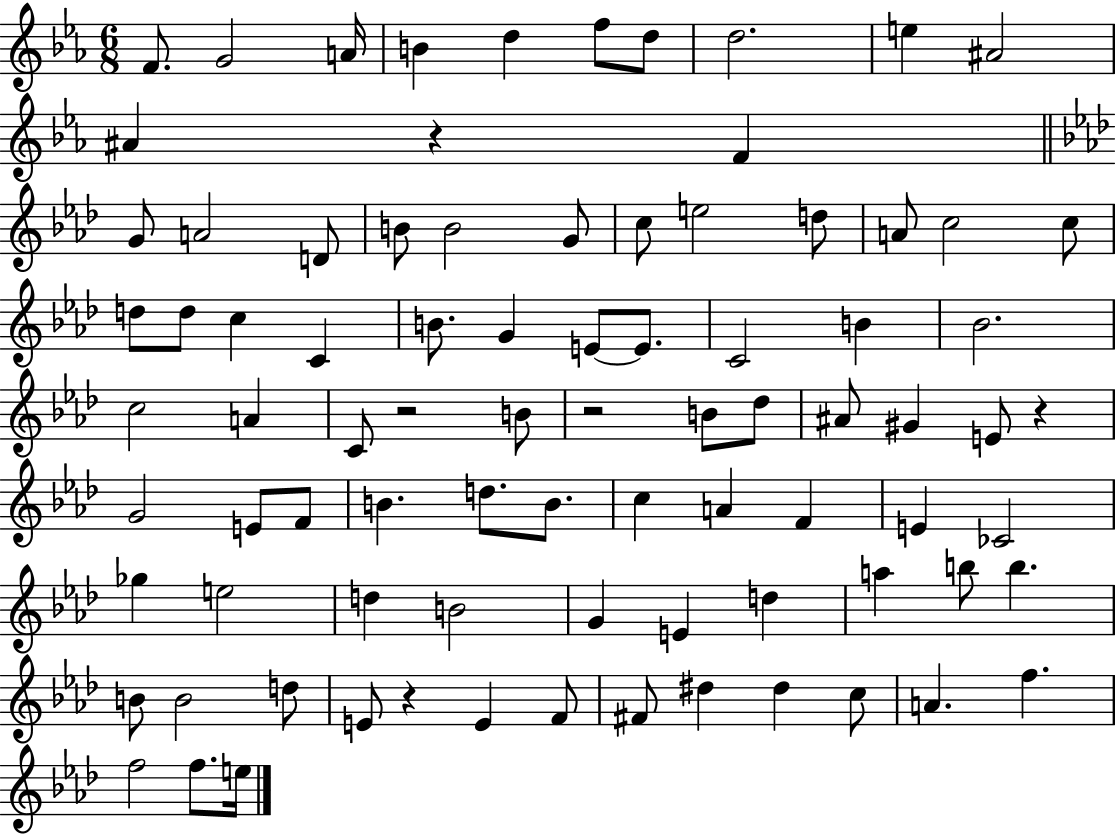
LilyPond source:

{
  \clef treble
  \numericTimeSignature
  \time 6/8
  \key ees \major
  f'8. g'2 a'16 | b'4 d''4 f''8 d''8 | d''2. | e''4 ais'2 | \break ais'4 r4 f'4 | \bar "||" \break \key f \minor g'8 a'2 d'8 | b'8 b'2 g'8 | c''8 e''2 d''8 | a'8 c''2 c''8 | \break d''8 d''8 c''4 c'4 | b'8. g'4 e'8~ e'8. | c'2 b'4 | bes'2. | \break c''2 a'4 | c'8 r2 b'8 | r2 b'8 des''8 | ais'8 gis'4 e'8 r4 | \break g'2 e'8 f'8 | b'4. d''8. b'8. | c''4 a'4 f'4 | e'4 ces'2 | \break ges''4 e''2 | d''4 b'2 | g'4 e'4 d''4 | a''4 b''8 b''4. | \break b'8 b'2 d''8 | e'8 r4 e'4 f'8 | fis'8 dis''4 dis''4 c''8 | a'4. f''4. | \break f''2 f''8. e''16 | \bar "|."
}